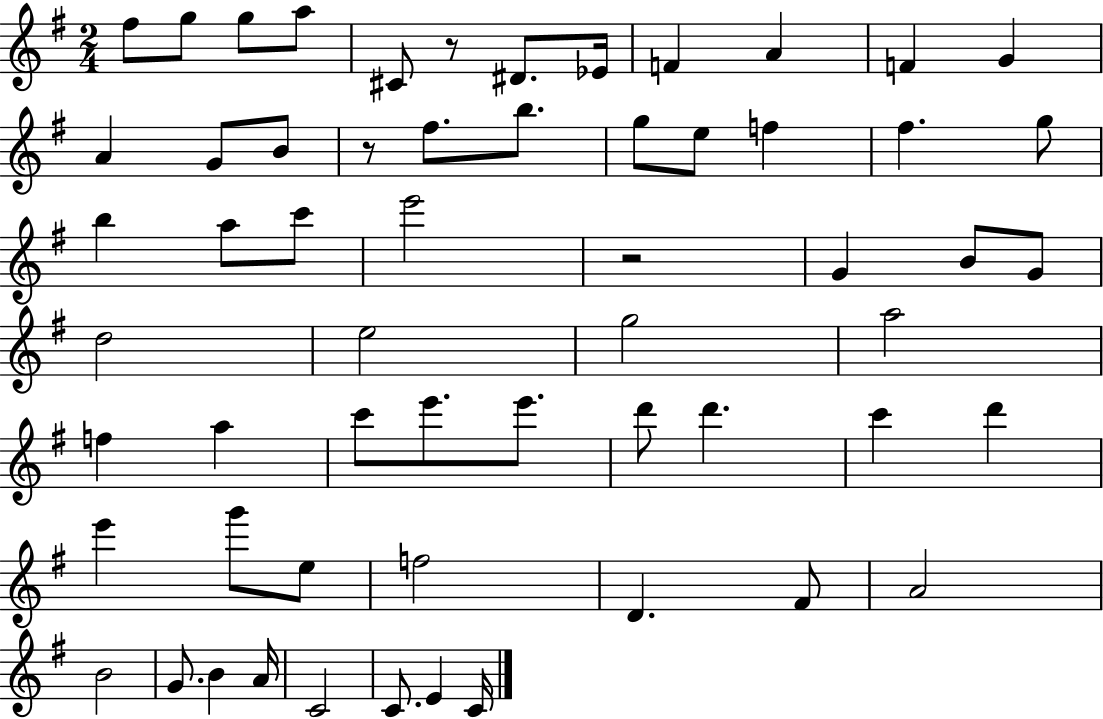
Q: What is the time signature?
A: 2/4